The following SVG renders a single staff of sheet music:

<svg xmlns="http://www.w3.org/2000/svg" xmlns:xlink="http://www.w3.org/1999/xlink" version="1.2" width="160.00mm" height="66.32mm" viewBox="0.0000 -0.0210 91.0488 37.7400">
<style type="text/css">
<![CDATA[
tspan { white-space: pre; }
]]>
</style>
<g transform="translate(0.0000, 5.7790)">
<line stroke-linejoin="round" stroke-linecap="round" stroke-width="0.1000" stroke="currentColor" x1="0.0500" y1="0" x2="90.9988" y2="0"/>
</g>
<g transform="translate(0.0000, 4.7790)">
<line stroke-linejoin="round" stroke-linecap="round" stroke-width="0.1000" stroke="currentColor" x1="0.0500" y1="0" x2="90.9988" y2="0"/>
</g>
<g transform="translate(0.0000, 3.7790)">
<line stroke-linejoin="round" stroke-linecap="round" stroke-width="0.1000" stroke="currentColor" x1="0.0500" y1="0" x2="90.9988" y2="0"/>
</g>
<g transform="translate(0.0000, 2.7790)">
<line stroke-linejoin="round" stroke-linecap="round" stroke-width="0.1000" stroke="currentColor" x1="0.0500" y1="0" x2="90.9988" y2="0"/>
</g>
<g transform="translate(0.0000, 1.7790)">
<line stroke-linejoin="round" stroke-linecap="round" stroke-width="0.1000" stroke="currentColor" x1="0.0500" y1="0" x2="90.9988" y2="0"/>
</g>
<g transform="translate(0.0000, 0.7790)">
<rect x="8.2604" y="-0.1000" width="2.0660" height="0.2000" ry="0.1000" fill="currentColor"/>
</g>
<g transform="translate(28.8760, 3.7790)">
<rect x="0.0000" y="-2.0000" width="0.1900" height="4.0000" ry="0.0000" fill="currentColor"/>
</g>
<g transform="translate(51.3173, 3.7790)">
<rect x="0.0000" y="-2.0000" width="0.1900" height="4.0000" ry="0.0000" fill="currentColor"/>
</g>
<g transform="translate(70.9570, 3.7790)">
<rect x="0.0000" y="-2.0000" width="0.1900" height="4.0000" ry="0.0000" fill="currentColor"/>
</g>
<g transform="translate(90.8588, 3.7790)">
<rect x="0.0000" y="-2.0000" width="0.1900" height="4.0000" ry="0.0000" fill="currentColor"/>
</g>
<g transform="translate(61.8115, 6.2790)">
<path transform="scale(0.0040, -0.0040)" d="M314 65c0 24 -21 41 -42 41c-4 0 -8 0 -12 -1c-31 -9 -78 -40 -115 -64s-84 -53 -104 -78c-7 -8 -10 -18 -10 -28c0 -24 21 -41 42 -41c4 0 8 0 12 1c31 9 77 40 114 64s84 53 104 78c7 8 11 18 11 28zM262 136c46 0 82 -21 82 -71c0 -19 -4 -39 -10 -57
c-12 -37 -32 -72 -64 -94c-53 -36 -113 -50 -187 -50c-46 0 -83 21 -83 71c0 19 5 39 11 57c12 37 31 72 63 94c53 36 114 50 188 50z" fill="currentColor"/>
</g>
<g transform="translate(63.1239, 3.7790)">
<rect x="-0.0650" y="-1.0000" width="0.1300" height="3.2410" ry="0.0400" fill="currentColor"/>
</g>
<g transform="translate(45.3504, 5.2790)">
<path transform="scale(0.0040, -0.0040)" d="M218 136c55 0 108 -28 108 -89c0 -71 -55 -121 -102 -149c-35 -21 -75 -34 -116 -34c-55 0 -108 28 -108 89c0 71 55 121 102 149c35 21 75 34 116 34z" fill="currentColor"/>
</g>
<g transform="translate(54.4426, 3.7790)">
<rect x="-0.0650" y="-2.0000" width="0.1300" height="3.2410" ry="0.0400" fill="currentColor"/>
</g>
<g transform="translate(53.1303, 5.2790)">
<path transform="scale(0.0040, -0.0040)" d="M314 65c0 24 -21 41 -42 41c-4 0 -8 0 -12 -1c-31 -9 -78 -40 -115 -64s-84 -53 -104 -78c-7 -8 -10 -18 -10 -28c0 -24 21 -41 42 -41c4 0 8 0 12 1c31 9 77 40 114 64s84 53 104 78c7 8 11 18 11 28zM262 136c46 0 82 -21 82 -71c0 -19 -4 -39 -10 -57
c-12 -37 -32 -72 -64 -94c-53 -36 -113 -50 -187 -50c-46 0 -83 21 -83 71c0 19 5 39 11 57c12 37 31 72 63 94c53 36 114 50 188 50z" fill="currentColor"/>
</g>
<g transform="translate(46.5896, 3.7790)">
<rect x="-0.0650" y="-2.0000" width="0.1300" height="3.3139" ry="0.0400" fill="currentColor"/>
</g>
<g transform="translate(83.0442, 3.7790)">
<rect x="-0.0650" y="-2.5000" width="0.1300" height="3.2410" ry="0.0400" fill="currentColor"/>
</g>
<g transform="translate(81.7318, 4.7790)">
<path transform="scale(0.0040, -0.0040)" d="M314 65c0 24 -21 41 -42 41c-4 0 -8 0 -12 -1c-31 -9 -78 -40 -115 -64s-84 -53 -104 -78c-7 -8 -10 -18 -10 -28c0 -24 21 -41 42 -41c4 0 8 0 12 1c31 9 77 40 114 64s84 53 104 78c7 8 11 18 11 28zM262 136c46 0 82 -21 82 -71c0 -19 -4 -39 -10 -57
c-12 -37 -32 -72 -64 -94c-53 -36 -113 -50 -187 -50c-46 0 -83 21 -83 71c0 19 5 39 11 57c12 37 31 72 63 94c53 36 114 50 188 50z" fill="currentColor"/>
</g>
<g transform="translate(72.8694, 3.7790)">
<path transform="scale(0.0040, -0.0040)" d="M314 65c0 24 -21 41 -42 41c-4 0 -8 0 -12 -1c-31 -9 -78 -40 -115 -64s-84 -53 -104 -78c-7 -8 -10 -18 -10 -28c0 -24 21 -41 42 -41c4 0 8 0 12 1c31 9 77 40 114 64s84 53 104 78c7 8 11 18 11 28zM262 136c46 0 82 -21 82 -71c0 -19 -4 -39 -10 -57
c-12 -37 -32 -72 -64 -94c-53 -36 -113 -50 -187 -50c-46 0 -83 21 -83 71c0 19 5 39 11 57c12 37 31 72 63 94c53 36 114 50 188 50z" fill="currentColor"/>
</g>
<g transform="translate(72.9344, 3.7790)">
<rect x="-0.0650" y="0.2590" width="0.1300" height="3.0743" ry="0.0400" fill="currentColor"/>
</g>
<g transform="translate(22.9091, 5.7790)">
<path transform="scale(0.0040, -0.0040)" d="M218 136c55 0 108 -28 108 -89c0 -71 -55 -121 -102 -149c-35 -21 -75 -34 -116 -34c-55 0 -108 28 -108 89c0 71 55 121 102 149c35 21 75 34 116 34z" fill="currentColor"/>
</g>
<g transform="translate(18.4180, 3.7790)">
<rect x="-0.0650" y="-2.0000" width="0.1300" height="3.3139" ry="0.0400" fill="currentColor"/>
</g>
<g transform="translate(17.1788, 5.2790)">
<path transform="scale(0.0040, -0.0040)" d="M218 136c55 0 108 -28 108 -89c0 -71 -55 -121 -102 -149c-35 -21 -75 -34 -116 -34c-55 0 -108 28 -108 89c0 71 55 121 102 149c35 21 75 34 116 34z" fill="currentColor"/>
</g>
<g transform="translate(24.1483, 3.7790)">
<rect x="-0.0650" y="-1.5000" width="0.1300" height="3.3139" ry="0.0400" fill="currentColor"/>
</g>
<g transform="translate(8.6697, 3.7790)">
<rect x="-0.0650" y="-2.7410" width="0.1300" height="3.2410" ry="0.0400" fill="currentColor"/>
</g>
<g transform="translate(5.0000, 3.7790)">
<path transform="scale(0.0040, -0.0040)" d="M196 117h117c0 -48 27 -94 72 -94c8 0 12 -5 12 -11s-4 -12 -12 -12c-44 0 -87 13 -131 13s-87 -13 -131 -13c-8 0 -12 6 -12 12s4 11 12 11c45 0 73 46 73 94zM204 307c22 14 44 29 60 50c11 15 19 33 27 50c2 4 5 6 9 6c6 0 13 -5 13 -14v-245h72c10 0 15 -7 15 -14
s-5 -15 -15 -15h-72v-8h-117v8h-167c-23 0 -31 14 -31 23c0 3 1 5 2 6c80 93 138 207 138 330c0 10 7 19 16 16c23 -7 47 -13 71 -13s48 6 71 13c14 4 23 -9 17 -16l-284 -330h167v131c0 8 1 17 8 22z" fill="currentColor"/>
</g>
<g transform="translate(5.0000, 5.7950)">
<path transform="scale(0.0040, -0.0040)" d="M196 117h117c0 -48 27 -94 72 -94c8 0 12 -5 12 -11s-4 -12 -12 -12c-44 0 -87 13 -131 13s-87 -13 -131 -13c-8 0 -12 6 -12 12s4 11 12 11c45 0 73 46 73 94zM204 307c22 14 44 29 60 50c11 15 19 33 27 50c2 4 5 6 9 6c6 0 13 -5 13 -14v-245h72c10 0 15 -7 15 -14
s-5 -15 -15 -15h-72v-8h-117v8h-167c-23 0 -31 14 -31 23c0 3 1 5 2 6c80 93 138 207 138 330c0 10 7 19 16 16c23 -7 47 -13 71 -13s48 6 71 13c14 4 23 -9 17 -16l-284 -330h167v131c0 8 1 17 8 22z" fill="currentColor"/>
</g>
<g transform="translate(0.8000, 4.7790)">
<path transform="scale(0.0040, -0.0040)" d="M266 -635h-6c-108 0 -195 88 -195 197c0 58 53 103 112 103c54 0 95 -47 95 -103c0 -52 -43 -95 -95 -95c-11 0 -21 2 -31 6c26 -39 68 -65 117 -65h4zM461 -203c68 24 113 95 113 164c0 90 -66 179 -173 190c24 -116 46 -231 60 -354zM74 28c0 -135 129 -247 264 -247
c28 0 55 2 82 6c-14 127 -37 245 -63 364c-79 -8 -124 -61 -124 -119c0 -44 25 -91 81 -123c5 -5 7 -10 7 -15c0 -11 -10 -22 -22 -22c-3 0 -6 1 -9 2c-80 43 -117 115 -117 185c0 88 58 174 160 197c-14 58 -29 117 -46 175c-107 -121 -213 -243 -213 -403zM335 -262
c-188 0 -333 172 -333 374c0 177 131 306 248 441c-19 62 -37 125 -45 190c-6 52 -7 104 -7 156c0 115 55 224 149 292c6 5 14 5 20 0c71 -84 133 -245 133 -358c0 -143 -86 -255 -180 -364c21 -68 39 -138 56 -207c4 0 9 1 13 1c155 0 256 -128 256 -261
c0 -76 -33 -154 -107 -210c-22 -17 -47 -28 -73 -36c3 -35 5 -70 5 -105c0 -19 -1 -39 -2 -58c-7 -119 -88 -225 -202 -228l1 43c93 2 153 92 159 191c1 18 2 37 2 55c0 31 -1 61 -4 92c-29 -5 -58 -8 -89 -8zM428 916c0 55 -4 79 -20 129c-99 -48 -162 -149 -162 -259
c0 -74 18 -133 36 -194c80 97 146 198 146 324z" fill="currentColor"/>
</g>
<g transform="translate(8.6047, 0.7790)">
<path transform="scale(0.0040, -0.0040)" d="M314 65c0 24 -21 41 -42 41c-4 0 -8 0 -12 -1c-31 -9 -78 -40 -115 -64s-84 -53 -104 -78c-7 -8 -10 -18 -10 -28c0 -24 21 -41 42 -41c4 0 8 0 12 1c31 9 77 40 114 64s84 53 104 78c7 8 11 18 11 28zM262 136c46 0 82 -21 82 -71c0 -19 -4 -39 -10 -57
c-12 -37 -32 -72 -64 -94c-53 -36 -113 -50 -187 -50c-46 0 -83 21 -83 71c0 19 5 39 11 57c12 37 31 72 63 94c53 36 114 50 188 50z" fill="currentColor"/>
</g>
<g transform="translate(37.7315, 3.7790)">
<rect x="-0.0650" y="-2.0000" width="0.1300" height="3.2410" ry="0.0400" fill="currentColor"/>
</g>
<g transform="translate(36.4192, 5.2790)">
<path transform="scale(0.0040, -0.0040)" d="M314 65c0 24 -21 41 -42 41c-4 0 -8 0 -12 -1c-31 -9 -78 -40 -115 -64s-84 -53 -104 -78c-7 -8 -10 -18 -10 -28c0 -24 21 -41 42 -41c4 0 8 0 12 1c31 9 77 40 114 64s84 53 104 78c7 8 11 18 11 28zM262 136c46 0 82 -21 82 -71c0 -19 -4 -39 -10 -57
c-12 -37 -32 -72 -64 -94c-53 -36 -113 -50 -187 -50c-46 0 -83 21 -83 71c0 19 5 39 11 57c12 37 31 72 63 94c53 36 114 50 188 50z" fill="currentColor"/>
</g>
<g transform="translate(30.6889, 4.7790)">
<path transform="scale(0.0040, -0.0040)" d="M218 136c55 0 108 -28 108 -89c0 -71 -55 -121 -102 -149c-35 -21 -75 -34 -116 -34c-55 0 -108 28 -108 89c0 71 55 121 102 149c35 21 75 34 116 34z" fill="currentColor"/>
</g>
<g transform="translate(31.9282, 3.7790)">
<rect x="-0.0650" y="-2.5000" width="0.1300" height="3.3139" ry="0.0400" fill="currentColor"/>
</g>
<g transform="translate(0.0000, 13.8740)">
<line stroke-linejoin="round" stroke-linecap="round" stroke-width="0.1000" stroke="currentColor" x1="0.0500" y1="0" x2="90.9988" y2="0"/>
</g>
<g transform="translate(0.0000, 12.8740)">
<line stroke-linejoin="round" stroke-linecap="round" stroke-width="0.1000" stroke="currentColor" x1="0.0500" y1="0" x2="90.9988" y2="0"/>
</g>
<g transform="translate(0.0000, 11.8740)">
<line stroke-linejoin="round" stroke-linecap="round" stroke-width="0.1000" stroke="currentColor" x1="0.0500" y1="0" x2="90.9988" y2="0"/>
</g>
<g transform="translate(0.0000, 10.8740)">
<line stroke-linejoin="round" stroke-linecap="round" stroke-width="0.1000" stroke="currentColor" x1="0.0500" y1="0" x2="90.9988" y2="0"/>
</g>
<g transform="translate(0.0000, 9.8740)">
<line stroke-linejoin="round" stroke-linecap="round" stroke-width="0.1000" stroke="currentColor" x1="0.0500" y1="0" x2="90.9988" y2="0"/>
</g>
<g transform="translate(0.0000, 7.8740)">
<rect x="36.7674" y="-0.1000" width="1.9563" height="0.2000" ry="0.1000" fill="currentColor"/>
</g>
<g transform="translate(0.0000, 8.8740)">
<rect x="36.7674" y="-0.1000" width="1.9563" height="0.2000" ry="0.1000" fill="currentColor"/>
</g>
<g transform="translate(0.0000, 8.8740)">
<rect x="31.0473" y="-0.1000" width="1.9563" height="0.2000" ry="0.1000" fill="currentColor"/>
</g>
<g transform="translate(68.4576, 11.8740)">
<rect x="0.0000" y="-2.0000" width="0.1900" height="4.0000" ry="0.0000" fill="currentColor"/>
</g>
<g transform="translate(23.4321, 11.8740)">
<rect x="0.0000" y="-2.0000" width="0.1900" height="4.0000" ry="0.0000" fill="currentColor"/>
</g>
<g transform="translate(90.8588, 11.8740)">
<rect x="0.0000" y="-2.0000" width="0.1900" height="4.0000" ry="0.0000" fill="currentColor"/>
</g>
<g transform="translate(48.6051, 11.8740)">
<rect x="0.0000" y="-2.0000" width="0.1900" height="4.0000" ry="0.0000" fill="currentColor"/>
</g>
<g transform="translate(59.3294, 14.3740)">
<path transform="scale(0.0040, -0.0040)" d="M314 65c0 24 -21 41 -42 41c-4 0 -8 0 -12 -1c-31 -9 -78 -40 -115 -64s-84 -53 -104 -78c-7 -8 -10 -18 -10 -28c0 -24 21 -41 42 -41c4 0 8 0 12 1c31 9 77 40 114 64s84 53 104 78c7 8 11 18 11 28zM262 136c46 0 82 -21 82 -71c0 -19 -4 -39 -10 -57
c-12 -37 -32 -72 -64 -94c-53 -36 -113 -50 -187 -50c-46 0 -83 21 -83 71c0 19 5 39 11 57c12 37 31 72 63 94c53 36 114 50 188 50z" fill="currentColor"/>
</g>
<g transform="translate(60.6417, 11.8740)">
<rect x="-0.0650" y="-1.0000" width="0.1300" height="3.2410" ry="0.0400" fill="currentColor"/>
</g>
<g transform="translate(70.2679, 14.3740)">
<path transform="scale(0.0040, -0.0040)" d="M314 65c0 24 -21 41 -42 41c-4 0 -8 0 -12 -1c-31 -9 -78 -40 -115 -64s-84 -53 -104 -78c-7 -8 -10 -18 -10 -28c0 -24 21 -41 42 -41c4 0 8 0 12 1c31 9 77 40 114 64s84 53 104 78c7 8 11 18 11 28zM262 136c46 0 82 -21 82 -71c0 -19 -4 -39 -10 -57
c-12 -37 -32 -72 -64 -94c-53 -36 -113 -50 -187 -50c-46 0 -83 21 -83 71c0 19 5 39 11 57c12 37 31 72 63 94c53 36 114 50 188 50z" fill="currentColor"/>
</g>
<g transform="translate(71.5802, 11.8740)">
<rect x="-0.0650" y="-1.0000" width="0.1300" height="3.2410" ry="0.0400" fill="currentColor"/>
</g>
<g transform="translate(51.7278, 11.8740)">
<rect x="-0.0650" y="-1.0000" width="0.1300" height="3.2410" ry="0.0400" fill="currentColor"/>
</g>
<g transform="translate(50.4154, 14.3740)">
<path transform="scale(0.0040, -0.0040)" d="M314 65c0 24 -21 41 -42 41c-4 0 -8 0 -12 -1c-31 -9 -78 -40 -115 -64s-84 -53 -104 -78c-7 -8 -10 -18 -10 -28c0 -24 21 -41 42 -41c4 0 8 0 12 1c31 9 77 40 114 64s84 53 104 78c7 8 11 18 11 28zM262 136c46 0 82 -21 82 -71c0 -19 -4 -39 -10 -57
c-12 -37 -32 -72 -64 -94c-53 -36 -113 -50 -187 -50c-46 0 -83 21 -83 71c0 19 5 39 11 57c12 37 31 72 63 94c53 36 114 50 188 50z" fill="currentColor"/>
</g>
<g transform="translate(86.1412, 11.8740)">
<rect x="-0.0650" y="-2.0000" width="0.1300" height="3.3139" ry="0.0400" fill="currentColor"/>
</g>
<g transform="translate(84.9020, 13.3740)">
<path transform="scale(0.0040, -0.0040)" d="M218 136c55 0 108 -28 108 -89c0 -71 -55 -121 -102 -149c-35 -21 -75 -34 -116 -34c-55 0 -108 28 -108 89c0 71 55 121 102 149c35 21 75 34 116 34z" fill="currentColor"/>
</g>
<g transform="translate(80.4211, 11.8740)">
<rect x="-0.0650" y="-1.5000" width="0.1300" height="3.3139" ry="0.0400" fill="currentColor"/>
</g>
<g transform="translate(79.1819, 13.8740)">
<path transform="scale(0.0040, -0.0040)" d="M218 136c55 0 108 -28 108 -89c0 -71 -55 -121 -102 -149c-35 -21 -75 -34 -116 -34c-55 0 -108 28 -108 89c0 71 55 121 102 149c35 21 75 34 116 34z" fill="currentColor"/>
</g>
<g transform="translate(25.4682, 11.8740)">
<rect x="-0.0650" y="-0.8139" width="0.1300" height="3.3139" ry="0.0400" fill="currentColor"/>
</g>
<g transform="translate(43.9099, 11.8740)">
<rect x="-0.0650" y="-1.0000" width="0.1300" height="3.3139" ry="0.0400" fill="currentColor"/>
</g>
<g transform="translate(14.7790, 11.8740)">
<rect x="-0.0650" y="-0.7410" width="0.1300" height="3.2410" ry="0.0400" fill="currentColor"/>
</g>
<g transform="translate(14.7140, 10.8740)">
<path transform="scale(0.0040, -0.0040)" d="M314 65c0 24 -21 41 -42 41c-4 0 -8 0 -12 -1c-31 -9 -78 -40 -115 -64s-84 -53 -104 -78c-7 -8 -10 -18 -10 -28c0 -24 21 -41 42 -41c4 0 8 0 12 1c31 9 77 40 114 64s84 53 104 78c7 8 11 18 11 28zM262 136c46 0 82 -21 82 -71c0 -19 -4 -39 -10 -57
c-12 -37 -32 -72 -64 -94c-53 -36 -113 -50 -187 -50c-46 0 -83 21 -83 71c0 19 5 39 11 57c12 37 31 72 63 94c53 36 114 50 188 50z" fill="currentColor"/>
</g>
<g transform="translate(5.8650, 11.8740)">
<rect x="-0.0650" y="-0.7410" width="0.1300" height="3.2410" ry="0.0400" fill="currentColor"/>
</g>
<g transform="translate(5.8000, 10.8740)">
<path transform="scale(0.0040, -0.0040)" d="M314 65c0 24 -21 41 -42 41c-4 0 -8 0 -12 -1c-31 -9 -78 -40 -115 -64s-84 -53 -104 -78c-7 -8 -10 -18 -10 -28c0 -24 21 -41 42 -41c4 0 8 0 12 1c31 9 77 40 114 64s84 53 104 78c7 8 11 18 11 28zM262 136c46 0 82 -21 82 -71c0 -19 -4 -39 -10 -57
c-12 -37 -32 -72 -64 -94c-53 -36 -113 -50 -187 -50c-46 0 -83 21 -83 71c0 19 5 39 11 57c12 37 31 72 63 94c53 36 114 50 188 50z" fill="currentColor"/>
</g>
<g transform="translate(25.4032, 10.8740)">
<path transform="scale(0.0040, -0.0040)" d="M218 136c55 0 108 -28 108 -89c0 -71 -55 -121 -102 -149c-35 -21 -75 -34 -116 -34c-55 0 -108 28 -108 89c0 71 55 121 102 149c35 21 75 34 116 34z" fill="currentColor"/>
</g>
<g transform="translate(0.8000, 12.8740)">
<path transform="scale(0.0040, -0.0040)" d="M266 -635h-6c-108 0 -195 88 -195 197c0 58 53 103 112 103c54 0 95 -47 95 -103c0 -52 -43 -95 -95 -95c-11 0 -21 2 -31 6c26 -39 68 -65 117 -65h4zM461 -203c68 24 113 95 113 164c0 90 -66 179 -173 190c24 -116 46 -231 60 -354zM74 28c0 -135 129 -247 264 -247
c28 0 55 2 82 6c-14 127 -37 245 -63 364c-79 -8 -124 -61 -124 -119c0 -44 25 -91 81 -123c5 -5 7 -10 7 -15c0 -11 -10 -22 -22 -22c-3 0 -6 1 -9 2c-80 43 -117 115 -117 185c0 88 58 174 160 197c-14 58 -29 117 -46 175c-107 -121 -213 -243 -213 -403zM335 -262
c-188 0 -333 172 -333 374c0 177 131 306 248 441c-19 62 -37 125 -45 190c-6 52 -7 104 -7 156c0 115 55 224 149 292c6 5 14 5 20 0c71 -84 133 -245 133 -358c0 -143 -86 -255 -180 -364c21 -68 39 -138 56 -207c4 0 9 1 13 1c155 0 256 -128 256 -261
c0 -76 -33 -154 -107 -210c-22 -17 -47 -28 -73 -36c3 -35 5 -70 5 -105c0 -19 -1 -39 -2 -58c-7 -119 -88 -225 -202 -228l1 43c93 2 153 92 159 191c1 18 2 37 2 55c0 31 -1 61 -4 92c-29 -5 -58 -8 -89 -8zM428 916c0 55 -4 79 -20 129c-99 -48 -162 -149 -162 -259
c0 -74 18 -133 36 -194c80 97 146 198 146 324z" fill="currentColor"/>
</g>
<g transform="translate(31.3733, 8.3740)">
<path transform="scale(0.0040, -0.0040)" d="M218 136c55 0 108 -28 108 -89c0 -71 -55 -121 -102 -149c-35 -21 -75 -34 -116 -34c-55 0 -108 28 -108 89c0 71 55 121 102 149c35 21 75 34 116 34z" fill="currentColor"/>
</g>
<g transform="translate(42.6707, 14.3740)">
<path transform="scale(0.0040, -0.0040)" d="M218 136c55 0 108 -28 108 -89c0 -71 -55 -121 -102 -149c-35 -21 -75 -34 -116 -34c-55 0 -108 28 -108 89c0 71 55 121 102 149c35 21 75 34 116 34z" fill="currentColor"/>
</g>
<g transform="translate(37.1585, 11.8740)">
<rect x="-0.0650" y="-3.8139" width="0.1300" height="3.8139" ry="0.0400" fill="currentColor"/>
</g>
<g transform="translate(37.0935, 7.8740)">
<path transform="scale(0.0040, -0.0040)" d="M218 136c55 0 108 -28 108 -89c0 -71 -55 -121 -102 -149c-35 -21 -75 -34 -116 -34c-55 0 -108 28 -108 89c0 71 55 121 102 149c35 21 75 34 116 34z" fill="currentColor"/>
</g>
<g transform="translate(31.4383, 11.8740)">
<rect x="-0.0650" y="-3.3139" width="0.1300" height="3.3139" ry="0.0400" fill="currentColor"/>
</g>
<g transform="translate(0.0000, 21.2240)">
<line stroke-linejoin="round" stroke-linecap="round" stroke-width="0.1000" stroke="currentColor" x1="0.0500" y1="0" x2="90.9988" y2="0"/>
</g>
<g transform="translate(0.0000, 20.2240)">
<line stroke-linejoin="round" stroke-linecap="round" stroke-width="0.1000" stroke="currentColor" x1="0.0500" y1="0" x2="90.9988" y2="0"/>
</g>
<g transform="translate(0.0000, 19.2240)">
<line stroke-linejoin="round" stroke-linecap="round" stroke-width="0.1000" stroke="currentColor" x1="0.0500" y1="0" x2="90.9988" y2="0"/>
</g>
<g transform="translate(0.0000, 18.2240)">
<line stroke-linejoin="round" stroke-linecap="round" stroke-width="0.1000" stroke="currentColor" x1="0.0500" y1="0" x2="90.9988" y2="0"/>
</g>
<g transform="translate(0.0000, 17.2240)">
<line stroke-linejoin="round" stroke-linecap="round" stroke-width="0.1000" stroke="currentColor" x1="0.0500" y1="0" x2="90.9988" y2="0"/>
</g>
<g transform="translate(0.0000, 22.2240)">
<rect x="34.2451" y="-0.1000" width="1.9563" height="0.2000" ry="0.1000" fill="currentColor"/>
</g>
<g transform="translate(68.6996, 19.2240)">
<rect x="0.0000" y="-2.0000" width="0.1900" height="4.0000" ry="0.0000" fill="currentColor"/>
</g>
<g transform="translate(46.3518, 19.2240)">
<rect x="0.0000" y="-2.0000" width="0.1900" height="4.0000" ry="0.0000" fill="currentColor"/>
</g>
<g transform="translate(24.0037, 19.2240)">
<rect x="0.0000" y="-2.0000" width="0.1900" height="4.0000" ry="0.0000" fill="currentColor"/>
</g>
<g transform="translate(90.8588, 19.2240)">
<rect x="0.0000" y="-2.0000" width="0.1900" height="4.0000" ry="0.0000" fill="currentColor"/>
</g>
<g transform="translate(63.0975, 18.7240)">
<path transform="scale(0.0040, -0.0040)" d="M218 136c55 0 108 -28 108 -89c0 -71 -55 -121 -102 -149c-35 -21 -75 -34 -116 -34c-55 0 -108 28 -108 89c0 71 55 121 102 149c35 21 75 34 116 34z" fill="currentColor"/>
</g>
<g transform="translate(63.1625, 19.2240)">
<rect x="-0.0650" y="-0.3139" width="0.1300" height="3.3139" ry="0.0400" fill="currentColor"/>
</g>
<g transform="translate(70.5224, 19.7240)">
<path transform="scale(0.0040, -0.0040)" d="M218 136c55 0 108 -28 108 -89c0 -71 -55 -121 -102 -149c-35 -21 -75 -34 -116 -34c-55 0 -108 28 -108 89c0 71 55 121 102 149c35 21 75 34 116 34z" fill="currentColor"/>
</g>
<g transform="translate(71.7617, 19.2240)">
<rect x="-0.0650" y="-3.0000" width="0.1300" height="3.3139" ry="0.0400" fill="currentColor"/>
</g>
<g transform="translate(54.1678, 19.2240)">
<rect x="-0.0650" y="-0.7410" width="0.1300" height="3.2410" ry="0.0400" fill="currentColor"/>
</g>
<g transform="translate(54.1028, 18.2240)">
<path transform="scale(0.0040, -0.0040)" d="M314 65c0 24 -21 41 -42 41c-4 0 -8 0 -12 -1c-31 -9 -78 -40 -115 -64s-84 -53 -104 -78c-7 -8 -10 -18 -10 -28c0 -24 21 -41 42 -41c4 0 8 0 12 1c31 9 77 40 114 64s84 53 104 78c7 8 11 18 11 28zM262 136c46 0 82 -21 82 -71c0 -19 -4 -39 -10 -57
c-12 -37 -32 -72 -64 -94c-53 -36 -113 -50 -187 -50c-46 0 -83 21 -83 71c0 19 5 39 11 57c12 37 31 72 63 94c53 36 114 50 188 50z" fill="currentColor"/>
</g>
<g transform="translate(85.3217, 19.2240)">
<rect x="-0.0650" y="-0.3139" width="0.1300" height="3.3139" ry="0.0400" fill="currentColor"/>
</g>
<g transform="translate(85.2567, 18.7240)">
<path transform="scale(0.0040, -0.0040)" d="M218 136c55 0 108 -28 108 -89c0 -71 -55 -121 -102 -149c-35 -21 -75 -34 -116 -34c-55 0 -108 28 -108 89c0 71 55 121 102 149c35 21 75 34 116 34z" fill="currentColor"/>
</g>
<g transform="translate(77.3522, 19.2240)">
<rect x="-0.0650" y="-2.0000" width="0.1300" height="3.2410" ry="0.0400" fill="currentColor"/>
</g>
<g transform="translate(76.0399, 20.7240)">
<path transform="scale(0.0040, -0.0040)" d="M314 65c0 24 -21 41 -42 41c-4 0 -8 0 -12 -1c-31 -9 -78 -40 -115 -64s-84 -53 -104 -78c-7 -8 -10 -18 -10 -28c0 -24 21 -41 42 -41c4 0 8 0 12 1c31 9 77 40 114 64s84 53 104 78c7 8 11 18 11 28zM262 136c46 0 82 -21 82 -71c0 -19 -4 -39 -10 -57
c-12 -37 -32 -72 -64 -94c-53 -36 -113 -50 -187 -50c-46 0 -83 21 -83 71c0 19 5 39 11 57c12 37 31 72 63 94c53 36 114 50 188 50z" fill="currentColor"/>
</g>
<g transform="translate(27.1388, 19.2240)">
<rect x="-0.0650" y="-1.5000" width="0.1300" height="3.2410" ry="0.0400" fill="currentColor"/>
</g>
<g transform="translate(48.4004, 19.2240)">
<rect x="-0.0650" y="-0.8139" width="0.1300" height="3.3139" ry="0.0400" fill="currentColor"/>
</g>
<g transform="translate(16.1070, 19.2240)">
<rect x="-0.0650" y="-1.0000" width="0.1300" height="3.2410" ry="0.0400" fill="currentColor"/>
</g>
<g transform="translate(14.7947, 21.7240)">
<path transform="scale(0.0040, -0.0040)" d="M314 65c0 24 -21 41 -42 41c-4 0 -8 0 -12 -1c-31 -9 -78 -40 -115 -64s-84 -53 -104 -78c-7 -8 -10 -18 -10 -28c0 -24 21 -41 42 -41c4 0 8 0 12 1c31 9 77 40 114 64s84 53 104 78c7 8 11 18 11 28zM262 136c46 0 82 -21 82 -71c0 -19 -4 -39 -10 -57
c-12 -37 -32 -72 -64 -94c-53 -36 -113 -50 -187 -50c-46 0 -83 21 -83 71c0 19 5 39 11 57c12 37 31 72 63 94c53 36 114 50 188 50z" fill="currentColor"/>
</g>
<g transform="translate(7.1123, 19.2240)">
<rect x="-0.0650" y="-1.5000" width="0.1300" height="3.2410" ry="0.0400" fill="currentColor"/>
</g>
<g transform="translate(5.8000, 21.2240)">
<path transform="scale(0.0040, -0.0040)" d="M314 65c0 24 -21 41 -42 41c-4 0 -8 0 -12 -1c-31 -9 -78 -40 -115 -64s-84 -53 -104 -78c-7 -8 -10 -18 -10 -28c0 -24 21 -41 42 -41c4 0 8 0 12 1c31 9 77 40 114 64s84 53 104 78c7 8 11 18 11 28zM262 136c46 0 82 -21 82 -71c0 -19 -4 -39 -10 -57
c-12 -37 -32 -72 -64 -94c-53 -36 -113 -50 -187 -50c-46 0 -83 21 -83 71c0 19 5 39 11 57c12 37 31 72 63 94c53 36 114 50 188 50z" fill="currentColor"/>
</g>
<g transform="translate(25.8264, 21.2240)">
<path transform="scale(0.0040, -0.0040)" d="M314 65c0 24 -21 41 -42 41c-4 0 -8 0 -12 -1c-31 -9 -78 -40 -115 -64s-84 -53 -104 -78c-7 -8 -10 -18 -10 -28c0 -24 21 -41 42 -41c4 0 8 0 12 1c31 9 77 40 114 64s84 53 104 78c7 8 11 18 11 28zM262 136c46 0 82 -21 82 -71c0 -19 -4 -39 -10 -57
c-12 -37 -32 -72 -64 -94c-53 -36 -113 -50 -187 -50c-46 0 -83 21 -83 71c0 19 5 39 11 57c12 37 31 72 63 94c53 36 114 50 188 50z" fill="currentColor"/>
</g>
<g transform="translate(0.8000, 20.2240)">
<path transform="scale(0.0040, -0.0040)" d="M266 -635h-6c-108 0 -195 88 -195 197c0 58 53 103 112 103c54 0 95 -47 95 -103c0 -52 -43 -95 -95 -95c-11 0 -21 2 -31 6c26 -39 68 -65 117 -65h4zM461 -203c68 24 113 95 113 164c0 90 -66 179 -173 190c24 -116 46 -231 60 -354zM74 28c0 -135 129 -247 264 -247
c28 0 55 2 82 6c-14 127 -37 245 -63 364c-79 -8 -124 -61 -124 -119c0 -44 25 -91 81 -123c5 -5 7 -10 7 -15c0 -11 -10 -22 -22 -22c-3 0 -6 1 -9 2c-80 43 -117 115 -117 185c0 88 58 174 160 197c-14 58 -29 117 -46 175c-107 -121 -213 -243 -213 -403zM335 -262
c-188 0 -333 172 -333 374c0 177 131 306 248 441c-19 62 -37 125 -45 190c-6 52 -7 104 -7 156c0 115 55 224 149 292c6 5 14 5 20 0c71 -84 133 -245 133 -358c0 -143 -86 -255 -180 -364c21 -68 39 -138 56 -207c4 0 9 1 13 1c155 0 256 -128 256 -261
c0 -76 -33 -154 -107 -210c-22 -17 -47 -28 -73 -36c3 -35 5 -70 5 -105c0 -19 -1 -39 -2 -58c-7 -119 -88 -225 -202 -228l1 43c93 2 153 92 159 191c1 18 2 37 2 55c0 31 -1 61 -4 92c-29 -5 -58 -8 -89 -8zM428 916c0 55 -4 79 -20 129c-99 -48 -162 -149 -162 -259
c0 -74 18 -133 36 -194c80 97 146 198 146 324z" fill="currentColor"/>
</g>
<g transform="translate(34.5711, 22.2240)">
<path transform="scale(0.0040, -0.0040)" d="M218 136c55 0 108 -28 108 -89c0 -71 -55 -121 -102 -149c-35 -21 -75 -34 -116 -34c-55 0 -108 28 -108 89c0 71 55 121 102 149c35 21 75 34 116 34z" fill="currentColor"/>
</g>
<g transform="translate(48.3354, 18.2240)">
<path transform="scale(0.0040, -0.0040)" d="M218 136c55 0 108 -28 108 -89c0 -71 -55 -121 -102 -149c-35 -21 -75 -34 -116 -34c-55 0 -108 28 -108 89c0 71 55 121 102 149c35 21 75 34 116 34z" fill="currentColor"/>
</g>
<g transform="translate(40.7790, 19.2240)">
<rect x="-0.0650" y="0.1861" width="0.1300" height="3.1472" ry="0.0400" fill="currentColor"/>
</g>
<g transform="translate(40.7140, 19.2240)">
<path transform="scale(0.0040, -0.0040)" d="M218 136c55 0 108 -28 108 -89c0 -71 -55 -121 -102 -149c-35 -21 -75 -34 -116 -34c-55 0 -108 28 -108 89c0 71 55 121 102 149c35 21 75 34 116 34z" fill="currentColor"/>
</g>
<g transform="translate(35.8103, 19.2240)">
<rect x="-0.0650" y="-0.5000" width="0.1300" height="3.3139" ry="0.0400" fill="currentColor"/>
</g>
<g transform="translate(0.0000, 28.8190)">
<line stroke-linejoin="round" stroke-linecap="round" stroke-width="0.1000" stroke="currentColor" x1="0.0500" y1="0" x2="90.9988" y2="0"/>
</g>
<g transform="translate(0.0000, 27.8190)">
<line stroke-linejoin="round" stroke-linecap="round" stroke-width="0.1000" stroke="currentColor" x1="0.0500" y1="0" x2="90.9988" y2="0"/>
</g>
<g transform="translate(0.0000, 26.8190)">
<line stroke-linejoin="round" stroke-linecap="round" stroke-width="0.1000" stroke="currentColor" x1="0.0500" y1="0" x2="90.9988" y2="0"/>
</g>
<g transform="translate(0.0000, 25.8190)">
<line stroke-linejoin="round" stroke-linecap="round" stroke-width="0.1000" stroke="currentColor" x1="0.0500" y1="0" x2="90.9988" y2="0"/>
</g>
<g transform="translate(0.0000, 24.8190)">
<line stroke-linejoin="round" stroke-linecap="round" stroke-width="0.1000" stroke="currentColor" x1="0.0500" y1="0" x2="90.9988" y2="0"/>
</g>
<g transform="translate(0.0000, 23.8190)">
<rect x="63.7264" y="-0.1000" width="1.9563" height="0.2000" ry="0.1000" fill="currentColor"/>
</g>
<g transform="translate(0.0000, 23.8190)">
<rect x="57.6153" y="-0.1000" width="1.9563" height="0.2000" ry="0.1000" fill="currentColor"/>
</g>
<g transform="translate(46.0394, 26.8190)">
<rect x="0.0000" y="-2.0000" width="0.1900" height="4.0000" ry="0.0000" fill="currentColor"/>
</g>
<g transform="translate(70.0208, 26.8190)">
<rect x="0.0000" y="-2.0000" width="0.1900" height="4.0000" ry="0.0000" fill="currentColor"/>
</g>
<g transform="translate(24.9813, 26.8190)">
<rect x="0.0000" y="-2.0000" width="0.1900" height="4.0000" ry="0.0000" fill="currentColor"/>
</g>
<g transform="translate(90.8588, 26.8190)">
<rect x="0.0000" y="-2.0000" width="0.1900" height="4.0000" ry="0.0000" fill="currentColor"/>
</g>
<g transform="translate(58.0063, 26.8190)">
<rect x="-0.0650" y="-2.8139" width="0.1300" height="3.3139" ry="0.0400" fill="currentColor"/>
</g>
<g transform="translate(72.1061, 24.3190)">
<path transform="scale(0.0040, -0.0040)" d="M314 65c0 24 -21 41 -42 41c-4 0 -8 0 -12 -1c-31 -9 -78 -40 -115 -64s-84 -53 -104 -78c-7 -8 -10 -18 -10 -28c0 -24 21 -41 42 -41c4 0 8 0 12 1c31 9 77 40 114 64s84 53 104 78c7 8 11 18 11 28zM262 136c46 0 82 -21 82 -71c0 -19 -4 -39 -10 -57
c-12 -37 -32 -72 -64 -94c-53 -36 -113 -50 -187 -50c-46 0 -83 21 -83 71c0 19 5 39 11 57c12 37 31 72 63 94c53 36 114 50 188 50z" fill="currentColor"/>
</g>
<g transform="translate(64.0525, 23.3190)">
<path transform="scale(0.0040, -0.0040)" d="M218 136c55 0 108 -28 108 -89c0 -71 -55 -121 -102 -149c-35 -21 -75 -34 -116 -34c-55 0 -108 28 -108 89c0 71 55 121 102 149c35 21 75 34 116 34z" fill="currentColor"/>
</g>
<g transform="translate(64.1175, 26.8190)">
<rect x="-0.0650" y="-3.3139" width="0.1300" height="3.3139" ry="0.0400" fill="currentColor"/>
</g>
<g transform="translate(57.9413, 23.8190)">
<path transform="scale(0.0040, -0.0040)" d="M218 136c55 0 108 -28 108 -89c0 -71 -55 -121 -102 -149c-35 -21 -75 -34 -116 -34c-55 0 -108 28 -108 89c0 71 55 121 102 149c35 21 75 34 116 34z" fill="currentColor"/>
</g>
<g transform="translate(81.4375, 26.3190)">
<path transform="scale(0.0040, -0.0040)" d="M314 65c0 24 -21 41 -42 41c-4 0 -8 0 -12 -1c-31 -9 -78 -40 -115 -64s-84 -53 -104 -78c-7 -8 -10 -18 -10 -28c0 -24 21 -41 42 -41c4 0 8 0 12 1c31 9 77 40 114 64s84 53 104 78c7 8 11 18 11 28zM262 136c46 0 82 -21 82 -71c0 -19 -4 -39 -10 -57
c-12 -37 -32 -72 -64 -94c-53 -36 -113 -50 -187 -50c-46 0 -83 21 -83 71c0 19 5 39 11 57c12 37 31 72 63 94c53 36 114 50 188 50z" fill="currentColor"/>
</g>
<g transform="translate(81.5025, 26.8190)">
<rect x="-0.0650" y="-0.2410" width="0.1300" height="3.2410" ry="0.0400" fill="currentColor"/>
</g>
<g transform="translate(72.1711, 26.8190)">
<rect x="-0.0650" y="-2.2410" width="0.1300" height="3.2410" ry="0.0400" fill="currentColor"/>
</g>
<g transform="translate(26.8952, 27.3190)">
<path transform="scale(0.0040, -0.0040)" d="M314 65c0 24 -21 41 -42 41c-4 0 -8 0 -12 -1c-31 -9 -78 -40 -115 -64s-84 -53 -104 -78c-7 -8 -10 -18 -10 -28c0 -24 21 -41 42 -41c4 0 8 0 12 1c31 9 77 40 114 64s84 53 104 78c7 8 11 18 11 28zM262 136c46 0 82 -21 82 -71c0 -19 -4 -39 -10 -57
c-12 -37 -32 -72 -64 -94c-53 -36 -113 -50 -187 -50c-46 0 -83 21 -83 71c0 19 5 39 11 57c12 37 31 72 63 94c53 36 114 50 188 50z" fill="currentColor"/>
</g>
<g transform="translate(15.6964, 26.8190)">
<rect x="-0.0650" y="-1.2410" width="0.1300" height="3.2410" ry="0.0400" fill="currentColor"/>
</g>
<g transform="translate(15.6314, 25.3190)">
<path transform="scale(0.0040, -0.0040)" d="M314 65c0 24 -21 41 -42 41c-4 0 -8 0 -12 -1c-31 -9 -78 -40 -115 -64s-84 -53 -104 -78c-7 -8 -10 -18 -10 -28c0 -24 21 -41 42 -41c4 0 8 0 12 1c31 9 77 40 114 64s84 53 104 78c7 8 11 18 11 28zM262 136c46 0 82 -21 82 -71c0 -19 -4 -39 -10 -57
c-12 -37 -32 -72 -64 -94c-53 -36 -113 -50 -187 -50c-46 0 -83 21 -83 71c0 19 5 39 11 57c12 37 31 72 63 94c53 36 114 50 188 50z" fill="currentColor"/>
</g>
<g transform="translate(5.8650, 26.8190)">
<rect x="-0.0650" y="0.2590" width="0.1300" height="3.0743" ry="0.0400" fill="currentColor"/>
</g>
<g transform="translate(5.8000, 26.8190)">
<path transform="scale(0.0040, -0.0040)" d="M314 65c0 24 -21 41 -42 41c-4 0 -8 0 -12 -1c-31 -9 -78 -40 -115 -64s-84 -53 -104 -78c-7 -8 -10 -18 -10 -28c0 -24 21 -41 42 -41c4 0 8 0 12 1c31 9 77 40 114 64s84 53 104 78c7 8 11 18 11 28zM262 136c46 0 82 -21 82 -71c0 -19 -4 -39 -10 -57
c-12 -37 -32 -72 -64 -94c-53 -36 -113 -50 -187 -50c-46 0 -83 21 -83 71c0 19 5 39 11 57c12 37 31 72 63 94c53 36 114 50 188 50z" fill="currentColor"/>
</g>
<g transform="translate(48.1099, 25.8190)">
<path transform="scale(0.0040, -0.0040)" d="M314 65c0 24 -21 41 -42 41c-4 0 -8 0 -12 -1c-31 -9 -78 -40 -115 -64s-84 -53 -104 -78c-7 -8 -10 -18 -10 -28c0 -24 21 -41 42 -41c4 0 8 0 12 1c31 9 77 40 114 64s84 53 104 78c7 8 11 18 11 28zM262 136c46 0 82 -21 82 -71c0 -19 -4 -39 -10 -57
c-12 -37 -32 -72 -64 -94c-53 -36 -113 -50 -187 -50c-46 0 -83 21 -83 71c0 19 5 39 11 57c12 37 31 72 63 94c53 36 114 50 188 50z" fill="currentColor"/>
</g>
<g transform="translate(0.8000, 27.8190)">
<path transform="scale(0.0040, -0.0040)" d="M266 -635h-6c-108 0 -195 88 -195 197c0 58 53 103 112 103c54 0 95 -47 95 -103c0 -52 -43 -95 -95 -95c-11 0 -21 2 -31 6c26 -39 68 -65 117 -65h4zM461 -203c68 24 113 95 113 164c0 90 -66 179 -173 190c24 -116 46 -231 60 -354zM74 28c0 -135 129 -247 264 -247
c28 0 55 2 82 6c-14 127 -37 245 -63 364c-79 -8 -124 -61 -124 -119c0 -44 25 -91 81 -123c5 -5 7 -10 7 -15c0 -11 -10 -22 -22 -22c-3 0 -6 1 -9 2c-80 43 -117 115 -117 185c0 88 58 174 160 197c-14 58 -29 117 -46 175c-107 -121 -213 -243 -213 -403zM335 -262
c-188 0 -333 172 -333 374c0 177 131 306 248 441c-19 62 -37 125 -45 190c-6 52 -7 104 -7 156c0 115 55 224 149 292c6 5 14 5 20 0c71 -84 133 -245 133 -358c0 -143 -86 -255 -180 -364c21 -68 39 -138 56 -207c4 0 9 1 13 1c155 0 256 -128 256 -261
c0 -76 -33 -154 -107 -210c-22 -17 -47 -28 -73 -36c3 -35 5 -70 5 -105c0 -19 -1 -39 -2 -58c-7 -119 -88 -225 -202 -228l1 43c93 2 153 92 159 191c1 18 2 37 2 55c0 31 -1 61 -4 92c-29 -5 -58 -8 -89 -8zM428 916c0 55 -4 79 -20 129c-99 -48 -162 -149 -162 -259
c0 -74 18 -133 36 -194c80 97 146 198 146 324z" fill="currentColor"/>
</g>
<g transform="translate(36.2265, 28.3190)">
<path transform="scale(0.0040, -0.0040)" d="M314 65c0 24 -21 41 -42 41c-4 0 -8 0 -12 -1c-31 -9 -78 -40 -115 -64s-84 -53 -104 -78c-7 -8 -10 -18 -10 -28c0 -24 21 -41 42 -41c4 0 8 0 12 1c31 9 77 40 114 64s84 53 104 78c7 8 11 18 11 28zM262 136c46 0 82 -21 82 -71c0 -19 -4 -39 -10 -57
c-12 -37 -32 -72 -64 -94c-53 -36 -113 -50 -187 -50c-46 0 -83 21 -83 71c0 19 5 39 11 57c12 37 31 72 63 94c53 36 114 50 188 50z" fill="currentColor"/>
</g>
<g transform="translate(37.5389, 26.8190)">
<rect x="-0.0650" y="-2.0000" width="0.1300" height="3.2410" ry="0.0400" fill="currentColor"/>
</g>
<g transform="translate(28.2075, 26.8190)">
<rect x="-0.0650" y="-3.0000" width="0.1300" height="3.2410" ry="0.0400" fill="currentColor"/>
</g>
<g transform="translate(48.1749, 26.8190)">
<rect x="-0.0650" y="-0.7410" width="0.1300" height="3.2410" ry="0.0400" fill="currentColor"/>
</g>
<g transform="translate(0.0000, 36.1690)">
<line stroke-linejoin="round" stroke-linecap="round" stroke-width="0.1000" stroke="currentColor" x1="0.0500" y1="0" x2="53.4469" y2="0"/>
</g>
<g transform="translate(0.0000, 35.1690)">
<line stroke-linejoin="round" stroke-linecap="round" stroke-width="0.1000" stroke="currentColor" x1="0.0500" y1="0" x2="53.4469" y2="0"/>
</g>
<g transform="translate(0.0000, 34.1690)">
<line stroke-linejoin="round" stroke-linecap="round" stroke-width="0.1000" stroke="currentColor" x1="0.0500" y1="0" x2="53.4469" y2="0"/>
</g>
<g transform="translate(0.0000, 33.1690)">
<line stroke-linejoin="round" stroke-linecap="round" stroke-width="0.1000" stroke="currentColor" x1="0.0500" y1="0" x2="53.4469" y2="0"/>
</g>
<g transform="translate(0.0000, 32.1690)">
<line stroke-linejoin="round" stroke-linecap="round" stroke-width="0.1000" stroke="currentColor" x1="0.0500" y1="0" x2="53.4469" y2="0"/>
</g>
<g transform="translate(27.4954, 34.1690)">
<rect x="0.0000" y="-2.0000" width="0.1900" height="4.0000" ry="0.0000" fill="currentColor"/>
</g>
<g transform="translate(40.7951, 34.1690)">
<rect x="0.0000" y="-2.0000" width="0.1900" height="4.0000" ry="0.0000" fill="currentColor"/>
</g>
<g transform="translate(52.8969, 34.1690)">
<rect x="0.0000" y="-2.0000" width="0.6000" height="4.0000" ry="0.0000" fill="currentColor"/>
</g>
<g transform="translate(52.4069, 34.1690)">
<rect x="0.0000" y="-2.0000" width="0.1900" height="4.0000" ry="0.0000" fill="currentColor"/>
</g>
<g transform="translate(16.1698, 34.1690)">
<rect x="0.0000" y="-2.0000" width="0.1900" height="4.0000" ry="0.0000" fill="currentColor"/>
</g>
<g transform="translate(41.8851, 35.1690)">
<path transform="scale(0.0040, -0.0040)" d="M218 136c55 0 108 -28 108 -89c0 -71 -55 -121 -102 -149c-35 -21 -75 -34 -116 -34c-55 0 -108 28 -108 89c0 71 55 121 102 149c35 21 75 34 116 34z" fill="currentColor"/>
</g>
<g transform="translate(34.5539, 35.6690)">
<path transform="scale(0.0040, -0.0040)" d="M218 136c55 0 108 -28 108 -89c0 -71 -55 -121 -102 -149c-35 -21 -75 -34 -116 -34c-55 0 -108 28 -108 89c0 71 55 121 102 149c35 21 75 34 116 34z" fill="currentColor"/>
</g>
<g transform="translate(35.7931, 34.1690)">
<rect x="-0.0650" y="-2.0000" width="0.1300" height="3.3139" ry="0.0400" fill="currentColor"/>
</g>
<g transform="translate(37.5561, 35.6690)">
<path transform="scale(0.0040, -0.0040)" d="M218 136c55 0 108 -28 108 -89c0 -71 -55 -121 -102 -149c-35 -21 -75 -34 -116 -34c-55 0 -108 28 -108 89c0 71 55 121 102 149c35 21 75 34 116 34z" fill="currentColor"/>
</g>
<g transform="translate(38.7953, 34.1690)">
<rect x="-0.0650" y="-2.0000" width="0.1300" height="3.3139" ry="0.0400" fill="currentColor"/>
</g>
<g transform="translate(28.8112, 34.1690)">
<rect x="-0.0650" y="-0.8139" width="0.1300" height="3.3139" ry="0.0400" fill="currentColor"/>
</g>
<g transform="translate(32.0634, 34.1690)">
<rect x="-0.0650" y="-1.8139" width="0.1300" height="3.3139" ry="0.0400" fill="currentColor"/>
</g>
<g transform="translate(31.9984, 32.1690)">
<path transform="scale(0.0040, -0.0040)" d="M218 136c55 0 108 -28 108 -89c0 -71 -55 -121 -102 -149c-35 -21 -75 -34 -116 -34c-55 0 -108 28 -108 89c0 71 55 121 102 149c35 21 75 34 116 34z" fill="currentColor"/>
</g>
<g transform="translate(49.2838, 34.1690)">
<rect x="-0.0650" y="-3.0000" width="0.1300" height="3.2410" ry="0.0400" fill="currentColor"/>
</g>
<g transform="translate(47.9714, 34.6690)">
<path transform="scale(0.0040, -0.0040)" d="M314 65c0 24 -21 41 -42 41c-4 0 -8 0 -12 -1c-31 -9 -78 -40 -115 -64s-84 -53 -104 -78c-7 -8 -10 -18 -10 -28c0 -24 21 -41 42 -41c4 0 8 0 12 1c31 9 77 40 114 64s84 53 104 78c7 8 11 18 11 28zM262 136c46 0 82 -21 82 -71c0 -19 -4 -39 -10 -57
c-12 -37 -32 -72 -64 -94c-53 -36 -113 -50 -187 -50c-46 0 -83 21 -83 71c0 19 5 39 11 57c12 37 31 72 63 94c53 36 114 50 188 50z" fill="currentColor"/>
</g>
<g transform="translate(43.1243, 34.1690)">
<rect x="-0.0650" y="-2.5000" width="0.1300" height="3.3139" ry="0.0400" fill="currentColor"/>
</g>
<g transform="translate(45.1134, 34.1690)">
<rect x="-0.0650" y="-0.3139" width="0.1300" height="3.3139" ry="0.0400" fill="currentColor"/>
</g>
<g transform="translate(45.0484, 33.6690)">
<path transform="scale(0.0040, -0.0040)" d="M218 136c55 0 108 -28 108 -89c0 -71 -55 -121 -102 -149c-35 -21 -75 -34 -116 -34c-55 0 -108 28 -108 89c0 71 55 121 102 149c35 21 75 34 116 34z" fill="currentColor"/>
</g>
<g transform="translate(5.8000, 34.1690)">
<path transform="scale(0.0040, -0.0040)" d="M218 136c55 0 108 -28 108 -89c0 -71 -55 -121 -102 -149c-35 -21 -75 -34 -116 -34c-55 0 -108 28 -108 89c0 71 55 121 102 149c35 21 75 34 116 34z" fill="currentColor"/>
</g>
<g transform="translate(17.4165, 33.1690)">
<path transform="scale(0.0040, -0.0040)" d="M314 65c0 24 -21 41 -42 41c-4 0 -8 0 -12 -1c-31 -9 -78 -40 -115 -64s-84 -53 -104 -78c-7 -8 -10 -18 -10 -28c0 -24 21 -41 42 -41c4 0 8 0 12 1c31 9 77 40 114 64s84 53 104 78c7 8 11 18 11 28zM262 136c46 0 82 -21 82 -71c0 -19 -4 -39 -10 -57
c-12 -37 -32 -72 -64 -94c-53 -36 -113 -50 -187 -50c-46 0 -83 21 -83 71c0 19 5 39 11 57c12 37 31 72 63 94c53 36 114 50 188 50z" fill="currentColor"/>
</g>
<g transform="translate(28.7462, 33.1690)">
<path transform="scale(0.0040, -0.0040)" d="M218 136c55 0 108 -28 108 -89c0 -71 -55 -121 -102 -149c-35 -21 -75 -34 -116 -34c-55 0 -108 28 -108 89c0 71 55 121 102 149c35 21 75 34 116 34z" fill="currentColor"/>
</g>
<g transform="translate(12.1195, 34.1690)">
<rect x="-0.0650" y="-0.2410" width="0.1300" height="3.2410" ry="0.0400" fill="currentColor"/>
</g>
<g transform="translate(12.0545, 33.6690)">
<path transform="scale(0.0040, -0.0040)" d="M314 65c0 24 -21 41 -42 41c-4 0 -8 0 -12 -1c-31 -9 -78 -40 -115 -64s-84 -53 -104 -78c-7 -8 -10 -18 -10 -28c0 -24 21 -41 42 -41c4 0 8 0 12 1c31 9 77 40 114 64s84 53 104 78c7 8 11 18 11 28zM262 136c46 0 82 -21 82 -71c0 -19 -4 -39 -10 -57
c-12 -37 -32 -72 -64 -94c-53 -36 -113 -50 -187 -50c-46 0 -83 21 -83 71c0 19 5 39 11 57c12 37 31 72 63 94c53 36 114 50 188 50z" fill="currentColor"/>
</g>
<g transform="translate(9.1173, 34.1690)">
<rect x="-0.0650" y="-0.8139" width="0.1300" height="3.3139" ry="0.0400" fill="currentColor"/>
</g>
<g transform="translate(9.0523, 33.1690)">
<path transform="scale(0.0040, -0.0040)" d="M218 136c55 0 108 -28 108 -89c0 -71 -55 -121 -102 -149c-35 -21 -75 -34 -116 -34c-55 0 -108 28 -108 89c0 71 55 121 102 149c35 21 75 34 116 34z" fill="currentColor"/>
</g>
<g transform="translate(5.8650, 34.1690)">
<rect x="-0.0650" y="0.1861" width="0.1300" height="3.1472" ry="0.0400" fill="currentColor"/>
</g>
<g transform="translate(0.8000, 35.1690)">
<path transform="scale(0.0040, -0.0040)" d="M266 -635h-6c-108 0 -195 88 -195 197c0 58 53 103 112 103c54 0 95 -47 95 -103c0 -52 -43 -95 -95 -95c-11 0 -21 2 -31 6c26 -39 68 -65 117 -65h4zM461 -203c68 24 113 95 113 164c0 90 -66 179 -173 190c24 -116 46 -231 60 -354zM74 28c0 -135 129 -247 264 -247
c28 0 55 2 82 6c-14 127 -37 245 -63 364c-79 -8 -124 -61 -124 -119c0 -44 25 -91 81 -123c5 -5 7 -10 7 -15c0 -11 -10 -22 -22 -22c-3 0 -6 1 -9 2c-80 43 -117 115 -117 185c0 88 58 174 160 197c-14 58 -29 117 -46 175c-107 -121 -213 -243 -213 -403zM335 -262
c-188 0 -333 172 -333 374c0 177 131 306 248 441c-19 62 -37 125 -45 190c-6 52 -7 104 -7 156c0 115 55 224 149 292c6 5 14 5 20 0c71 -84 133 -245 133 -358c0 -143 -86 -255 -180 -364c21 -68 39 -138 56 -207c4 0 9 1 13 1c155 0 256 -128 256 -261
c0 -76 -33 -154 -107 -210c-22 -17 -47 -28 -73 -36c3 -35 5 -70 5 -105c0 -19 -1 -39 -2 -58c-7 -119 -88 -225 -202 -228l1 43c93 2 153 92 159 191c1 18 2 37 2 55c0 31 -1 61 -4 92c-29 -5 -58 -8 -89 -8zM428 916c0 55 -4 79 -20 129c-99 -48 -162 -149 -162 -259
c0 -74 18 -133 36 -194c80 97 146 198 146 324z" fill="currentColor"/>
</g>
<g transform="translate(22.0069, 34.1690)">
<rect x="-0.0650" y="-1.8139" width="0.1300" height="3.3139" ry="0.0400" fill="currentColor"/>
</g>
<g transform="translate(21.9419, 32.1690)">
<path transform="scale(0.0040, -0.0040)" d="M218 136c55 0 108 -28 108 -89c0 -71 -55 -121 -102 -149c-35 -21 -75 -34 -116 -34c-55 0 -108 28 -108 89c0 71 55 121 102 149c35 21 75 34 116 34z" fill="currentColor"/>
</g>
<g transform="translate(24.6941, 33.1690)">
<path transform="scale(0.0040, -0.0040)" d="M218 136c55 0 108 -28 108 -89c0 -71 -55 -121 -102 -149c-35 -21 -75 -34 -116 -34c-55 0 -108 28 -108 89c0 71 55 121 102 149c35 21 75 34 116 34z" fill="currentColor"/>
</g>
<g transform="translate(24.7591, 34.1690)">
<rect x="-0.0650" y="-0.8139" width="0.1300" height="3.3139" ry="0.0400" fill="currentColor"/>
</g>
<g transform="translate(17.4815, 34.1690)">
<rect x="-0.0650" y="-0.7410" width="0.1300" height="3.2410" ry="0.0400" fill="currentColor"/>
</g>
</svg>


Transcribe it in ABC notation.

X:1
T:
M:4/4
L:1/8
K:C
a4 F2 E2 | G2 F4 F2 | F4 D4 | B4 G4 |
d4 d4 | d2 b2 c'2 D2 | D4 D4 | D4 E2 F2 |
E4 D4 | E4 C2 B2 | d2 d4 c2 | A2 F4 c2 |
B4 e4 | A4 F4 | d4 a2 b2 | g4 c4 |
B2 d2 c4 | d4 f2 d2 | d2 f2 F2 F2 | G2 c2 A4 |]